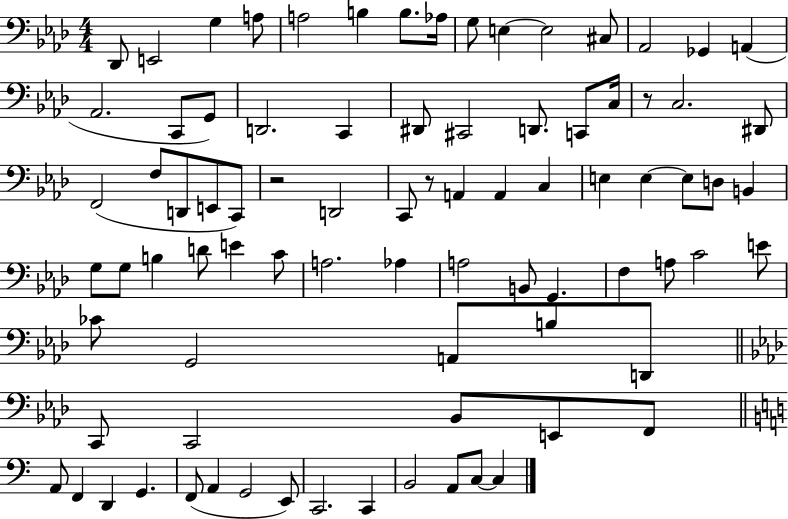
Db2/e E2/h G3/q A3/e A3/h B3/q B3/e. Ab3/s G3/e E3/q E3/h C#3/e Ab2/h Gb2/q A2/q Ab2/h. C2/e G2/e D2/h. C2/q D#2/e C#2/h D2/e. C2/e C3/s R/e C3/h. D#2/e F2/h F3/e D2/e E2/e C2/e R/h D2/h C2/e R/e A2/q A2/q C3/q E3/q E3/q E3/e D3/e B2/q G3/e G3/e B3/q D4/e E4/q C4/e A3/h. Ab3/q A3/h B2/e G2/q. F3/q A3/e C4/h E4/e Cb4/e G2/h A2/e B3/e D2/e C2/e C2/h Bb2/e E2/e F2/e A2/e F2/q D2/q G2/q. F2/e A2/q G2/h E2/e C2/h. C2/q B2/h A2/e C3/e C3/q